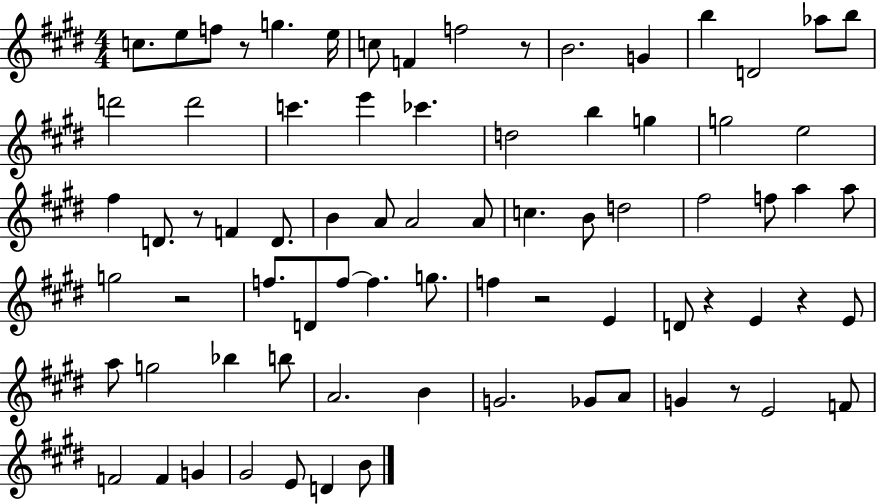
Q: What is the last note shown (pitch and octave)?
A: B4